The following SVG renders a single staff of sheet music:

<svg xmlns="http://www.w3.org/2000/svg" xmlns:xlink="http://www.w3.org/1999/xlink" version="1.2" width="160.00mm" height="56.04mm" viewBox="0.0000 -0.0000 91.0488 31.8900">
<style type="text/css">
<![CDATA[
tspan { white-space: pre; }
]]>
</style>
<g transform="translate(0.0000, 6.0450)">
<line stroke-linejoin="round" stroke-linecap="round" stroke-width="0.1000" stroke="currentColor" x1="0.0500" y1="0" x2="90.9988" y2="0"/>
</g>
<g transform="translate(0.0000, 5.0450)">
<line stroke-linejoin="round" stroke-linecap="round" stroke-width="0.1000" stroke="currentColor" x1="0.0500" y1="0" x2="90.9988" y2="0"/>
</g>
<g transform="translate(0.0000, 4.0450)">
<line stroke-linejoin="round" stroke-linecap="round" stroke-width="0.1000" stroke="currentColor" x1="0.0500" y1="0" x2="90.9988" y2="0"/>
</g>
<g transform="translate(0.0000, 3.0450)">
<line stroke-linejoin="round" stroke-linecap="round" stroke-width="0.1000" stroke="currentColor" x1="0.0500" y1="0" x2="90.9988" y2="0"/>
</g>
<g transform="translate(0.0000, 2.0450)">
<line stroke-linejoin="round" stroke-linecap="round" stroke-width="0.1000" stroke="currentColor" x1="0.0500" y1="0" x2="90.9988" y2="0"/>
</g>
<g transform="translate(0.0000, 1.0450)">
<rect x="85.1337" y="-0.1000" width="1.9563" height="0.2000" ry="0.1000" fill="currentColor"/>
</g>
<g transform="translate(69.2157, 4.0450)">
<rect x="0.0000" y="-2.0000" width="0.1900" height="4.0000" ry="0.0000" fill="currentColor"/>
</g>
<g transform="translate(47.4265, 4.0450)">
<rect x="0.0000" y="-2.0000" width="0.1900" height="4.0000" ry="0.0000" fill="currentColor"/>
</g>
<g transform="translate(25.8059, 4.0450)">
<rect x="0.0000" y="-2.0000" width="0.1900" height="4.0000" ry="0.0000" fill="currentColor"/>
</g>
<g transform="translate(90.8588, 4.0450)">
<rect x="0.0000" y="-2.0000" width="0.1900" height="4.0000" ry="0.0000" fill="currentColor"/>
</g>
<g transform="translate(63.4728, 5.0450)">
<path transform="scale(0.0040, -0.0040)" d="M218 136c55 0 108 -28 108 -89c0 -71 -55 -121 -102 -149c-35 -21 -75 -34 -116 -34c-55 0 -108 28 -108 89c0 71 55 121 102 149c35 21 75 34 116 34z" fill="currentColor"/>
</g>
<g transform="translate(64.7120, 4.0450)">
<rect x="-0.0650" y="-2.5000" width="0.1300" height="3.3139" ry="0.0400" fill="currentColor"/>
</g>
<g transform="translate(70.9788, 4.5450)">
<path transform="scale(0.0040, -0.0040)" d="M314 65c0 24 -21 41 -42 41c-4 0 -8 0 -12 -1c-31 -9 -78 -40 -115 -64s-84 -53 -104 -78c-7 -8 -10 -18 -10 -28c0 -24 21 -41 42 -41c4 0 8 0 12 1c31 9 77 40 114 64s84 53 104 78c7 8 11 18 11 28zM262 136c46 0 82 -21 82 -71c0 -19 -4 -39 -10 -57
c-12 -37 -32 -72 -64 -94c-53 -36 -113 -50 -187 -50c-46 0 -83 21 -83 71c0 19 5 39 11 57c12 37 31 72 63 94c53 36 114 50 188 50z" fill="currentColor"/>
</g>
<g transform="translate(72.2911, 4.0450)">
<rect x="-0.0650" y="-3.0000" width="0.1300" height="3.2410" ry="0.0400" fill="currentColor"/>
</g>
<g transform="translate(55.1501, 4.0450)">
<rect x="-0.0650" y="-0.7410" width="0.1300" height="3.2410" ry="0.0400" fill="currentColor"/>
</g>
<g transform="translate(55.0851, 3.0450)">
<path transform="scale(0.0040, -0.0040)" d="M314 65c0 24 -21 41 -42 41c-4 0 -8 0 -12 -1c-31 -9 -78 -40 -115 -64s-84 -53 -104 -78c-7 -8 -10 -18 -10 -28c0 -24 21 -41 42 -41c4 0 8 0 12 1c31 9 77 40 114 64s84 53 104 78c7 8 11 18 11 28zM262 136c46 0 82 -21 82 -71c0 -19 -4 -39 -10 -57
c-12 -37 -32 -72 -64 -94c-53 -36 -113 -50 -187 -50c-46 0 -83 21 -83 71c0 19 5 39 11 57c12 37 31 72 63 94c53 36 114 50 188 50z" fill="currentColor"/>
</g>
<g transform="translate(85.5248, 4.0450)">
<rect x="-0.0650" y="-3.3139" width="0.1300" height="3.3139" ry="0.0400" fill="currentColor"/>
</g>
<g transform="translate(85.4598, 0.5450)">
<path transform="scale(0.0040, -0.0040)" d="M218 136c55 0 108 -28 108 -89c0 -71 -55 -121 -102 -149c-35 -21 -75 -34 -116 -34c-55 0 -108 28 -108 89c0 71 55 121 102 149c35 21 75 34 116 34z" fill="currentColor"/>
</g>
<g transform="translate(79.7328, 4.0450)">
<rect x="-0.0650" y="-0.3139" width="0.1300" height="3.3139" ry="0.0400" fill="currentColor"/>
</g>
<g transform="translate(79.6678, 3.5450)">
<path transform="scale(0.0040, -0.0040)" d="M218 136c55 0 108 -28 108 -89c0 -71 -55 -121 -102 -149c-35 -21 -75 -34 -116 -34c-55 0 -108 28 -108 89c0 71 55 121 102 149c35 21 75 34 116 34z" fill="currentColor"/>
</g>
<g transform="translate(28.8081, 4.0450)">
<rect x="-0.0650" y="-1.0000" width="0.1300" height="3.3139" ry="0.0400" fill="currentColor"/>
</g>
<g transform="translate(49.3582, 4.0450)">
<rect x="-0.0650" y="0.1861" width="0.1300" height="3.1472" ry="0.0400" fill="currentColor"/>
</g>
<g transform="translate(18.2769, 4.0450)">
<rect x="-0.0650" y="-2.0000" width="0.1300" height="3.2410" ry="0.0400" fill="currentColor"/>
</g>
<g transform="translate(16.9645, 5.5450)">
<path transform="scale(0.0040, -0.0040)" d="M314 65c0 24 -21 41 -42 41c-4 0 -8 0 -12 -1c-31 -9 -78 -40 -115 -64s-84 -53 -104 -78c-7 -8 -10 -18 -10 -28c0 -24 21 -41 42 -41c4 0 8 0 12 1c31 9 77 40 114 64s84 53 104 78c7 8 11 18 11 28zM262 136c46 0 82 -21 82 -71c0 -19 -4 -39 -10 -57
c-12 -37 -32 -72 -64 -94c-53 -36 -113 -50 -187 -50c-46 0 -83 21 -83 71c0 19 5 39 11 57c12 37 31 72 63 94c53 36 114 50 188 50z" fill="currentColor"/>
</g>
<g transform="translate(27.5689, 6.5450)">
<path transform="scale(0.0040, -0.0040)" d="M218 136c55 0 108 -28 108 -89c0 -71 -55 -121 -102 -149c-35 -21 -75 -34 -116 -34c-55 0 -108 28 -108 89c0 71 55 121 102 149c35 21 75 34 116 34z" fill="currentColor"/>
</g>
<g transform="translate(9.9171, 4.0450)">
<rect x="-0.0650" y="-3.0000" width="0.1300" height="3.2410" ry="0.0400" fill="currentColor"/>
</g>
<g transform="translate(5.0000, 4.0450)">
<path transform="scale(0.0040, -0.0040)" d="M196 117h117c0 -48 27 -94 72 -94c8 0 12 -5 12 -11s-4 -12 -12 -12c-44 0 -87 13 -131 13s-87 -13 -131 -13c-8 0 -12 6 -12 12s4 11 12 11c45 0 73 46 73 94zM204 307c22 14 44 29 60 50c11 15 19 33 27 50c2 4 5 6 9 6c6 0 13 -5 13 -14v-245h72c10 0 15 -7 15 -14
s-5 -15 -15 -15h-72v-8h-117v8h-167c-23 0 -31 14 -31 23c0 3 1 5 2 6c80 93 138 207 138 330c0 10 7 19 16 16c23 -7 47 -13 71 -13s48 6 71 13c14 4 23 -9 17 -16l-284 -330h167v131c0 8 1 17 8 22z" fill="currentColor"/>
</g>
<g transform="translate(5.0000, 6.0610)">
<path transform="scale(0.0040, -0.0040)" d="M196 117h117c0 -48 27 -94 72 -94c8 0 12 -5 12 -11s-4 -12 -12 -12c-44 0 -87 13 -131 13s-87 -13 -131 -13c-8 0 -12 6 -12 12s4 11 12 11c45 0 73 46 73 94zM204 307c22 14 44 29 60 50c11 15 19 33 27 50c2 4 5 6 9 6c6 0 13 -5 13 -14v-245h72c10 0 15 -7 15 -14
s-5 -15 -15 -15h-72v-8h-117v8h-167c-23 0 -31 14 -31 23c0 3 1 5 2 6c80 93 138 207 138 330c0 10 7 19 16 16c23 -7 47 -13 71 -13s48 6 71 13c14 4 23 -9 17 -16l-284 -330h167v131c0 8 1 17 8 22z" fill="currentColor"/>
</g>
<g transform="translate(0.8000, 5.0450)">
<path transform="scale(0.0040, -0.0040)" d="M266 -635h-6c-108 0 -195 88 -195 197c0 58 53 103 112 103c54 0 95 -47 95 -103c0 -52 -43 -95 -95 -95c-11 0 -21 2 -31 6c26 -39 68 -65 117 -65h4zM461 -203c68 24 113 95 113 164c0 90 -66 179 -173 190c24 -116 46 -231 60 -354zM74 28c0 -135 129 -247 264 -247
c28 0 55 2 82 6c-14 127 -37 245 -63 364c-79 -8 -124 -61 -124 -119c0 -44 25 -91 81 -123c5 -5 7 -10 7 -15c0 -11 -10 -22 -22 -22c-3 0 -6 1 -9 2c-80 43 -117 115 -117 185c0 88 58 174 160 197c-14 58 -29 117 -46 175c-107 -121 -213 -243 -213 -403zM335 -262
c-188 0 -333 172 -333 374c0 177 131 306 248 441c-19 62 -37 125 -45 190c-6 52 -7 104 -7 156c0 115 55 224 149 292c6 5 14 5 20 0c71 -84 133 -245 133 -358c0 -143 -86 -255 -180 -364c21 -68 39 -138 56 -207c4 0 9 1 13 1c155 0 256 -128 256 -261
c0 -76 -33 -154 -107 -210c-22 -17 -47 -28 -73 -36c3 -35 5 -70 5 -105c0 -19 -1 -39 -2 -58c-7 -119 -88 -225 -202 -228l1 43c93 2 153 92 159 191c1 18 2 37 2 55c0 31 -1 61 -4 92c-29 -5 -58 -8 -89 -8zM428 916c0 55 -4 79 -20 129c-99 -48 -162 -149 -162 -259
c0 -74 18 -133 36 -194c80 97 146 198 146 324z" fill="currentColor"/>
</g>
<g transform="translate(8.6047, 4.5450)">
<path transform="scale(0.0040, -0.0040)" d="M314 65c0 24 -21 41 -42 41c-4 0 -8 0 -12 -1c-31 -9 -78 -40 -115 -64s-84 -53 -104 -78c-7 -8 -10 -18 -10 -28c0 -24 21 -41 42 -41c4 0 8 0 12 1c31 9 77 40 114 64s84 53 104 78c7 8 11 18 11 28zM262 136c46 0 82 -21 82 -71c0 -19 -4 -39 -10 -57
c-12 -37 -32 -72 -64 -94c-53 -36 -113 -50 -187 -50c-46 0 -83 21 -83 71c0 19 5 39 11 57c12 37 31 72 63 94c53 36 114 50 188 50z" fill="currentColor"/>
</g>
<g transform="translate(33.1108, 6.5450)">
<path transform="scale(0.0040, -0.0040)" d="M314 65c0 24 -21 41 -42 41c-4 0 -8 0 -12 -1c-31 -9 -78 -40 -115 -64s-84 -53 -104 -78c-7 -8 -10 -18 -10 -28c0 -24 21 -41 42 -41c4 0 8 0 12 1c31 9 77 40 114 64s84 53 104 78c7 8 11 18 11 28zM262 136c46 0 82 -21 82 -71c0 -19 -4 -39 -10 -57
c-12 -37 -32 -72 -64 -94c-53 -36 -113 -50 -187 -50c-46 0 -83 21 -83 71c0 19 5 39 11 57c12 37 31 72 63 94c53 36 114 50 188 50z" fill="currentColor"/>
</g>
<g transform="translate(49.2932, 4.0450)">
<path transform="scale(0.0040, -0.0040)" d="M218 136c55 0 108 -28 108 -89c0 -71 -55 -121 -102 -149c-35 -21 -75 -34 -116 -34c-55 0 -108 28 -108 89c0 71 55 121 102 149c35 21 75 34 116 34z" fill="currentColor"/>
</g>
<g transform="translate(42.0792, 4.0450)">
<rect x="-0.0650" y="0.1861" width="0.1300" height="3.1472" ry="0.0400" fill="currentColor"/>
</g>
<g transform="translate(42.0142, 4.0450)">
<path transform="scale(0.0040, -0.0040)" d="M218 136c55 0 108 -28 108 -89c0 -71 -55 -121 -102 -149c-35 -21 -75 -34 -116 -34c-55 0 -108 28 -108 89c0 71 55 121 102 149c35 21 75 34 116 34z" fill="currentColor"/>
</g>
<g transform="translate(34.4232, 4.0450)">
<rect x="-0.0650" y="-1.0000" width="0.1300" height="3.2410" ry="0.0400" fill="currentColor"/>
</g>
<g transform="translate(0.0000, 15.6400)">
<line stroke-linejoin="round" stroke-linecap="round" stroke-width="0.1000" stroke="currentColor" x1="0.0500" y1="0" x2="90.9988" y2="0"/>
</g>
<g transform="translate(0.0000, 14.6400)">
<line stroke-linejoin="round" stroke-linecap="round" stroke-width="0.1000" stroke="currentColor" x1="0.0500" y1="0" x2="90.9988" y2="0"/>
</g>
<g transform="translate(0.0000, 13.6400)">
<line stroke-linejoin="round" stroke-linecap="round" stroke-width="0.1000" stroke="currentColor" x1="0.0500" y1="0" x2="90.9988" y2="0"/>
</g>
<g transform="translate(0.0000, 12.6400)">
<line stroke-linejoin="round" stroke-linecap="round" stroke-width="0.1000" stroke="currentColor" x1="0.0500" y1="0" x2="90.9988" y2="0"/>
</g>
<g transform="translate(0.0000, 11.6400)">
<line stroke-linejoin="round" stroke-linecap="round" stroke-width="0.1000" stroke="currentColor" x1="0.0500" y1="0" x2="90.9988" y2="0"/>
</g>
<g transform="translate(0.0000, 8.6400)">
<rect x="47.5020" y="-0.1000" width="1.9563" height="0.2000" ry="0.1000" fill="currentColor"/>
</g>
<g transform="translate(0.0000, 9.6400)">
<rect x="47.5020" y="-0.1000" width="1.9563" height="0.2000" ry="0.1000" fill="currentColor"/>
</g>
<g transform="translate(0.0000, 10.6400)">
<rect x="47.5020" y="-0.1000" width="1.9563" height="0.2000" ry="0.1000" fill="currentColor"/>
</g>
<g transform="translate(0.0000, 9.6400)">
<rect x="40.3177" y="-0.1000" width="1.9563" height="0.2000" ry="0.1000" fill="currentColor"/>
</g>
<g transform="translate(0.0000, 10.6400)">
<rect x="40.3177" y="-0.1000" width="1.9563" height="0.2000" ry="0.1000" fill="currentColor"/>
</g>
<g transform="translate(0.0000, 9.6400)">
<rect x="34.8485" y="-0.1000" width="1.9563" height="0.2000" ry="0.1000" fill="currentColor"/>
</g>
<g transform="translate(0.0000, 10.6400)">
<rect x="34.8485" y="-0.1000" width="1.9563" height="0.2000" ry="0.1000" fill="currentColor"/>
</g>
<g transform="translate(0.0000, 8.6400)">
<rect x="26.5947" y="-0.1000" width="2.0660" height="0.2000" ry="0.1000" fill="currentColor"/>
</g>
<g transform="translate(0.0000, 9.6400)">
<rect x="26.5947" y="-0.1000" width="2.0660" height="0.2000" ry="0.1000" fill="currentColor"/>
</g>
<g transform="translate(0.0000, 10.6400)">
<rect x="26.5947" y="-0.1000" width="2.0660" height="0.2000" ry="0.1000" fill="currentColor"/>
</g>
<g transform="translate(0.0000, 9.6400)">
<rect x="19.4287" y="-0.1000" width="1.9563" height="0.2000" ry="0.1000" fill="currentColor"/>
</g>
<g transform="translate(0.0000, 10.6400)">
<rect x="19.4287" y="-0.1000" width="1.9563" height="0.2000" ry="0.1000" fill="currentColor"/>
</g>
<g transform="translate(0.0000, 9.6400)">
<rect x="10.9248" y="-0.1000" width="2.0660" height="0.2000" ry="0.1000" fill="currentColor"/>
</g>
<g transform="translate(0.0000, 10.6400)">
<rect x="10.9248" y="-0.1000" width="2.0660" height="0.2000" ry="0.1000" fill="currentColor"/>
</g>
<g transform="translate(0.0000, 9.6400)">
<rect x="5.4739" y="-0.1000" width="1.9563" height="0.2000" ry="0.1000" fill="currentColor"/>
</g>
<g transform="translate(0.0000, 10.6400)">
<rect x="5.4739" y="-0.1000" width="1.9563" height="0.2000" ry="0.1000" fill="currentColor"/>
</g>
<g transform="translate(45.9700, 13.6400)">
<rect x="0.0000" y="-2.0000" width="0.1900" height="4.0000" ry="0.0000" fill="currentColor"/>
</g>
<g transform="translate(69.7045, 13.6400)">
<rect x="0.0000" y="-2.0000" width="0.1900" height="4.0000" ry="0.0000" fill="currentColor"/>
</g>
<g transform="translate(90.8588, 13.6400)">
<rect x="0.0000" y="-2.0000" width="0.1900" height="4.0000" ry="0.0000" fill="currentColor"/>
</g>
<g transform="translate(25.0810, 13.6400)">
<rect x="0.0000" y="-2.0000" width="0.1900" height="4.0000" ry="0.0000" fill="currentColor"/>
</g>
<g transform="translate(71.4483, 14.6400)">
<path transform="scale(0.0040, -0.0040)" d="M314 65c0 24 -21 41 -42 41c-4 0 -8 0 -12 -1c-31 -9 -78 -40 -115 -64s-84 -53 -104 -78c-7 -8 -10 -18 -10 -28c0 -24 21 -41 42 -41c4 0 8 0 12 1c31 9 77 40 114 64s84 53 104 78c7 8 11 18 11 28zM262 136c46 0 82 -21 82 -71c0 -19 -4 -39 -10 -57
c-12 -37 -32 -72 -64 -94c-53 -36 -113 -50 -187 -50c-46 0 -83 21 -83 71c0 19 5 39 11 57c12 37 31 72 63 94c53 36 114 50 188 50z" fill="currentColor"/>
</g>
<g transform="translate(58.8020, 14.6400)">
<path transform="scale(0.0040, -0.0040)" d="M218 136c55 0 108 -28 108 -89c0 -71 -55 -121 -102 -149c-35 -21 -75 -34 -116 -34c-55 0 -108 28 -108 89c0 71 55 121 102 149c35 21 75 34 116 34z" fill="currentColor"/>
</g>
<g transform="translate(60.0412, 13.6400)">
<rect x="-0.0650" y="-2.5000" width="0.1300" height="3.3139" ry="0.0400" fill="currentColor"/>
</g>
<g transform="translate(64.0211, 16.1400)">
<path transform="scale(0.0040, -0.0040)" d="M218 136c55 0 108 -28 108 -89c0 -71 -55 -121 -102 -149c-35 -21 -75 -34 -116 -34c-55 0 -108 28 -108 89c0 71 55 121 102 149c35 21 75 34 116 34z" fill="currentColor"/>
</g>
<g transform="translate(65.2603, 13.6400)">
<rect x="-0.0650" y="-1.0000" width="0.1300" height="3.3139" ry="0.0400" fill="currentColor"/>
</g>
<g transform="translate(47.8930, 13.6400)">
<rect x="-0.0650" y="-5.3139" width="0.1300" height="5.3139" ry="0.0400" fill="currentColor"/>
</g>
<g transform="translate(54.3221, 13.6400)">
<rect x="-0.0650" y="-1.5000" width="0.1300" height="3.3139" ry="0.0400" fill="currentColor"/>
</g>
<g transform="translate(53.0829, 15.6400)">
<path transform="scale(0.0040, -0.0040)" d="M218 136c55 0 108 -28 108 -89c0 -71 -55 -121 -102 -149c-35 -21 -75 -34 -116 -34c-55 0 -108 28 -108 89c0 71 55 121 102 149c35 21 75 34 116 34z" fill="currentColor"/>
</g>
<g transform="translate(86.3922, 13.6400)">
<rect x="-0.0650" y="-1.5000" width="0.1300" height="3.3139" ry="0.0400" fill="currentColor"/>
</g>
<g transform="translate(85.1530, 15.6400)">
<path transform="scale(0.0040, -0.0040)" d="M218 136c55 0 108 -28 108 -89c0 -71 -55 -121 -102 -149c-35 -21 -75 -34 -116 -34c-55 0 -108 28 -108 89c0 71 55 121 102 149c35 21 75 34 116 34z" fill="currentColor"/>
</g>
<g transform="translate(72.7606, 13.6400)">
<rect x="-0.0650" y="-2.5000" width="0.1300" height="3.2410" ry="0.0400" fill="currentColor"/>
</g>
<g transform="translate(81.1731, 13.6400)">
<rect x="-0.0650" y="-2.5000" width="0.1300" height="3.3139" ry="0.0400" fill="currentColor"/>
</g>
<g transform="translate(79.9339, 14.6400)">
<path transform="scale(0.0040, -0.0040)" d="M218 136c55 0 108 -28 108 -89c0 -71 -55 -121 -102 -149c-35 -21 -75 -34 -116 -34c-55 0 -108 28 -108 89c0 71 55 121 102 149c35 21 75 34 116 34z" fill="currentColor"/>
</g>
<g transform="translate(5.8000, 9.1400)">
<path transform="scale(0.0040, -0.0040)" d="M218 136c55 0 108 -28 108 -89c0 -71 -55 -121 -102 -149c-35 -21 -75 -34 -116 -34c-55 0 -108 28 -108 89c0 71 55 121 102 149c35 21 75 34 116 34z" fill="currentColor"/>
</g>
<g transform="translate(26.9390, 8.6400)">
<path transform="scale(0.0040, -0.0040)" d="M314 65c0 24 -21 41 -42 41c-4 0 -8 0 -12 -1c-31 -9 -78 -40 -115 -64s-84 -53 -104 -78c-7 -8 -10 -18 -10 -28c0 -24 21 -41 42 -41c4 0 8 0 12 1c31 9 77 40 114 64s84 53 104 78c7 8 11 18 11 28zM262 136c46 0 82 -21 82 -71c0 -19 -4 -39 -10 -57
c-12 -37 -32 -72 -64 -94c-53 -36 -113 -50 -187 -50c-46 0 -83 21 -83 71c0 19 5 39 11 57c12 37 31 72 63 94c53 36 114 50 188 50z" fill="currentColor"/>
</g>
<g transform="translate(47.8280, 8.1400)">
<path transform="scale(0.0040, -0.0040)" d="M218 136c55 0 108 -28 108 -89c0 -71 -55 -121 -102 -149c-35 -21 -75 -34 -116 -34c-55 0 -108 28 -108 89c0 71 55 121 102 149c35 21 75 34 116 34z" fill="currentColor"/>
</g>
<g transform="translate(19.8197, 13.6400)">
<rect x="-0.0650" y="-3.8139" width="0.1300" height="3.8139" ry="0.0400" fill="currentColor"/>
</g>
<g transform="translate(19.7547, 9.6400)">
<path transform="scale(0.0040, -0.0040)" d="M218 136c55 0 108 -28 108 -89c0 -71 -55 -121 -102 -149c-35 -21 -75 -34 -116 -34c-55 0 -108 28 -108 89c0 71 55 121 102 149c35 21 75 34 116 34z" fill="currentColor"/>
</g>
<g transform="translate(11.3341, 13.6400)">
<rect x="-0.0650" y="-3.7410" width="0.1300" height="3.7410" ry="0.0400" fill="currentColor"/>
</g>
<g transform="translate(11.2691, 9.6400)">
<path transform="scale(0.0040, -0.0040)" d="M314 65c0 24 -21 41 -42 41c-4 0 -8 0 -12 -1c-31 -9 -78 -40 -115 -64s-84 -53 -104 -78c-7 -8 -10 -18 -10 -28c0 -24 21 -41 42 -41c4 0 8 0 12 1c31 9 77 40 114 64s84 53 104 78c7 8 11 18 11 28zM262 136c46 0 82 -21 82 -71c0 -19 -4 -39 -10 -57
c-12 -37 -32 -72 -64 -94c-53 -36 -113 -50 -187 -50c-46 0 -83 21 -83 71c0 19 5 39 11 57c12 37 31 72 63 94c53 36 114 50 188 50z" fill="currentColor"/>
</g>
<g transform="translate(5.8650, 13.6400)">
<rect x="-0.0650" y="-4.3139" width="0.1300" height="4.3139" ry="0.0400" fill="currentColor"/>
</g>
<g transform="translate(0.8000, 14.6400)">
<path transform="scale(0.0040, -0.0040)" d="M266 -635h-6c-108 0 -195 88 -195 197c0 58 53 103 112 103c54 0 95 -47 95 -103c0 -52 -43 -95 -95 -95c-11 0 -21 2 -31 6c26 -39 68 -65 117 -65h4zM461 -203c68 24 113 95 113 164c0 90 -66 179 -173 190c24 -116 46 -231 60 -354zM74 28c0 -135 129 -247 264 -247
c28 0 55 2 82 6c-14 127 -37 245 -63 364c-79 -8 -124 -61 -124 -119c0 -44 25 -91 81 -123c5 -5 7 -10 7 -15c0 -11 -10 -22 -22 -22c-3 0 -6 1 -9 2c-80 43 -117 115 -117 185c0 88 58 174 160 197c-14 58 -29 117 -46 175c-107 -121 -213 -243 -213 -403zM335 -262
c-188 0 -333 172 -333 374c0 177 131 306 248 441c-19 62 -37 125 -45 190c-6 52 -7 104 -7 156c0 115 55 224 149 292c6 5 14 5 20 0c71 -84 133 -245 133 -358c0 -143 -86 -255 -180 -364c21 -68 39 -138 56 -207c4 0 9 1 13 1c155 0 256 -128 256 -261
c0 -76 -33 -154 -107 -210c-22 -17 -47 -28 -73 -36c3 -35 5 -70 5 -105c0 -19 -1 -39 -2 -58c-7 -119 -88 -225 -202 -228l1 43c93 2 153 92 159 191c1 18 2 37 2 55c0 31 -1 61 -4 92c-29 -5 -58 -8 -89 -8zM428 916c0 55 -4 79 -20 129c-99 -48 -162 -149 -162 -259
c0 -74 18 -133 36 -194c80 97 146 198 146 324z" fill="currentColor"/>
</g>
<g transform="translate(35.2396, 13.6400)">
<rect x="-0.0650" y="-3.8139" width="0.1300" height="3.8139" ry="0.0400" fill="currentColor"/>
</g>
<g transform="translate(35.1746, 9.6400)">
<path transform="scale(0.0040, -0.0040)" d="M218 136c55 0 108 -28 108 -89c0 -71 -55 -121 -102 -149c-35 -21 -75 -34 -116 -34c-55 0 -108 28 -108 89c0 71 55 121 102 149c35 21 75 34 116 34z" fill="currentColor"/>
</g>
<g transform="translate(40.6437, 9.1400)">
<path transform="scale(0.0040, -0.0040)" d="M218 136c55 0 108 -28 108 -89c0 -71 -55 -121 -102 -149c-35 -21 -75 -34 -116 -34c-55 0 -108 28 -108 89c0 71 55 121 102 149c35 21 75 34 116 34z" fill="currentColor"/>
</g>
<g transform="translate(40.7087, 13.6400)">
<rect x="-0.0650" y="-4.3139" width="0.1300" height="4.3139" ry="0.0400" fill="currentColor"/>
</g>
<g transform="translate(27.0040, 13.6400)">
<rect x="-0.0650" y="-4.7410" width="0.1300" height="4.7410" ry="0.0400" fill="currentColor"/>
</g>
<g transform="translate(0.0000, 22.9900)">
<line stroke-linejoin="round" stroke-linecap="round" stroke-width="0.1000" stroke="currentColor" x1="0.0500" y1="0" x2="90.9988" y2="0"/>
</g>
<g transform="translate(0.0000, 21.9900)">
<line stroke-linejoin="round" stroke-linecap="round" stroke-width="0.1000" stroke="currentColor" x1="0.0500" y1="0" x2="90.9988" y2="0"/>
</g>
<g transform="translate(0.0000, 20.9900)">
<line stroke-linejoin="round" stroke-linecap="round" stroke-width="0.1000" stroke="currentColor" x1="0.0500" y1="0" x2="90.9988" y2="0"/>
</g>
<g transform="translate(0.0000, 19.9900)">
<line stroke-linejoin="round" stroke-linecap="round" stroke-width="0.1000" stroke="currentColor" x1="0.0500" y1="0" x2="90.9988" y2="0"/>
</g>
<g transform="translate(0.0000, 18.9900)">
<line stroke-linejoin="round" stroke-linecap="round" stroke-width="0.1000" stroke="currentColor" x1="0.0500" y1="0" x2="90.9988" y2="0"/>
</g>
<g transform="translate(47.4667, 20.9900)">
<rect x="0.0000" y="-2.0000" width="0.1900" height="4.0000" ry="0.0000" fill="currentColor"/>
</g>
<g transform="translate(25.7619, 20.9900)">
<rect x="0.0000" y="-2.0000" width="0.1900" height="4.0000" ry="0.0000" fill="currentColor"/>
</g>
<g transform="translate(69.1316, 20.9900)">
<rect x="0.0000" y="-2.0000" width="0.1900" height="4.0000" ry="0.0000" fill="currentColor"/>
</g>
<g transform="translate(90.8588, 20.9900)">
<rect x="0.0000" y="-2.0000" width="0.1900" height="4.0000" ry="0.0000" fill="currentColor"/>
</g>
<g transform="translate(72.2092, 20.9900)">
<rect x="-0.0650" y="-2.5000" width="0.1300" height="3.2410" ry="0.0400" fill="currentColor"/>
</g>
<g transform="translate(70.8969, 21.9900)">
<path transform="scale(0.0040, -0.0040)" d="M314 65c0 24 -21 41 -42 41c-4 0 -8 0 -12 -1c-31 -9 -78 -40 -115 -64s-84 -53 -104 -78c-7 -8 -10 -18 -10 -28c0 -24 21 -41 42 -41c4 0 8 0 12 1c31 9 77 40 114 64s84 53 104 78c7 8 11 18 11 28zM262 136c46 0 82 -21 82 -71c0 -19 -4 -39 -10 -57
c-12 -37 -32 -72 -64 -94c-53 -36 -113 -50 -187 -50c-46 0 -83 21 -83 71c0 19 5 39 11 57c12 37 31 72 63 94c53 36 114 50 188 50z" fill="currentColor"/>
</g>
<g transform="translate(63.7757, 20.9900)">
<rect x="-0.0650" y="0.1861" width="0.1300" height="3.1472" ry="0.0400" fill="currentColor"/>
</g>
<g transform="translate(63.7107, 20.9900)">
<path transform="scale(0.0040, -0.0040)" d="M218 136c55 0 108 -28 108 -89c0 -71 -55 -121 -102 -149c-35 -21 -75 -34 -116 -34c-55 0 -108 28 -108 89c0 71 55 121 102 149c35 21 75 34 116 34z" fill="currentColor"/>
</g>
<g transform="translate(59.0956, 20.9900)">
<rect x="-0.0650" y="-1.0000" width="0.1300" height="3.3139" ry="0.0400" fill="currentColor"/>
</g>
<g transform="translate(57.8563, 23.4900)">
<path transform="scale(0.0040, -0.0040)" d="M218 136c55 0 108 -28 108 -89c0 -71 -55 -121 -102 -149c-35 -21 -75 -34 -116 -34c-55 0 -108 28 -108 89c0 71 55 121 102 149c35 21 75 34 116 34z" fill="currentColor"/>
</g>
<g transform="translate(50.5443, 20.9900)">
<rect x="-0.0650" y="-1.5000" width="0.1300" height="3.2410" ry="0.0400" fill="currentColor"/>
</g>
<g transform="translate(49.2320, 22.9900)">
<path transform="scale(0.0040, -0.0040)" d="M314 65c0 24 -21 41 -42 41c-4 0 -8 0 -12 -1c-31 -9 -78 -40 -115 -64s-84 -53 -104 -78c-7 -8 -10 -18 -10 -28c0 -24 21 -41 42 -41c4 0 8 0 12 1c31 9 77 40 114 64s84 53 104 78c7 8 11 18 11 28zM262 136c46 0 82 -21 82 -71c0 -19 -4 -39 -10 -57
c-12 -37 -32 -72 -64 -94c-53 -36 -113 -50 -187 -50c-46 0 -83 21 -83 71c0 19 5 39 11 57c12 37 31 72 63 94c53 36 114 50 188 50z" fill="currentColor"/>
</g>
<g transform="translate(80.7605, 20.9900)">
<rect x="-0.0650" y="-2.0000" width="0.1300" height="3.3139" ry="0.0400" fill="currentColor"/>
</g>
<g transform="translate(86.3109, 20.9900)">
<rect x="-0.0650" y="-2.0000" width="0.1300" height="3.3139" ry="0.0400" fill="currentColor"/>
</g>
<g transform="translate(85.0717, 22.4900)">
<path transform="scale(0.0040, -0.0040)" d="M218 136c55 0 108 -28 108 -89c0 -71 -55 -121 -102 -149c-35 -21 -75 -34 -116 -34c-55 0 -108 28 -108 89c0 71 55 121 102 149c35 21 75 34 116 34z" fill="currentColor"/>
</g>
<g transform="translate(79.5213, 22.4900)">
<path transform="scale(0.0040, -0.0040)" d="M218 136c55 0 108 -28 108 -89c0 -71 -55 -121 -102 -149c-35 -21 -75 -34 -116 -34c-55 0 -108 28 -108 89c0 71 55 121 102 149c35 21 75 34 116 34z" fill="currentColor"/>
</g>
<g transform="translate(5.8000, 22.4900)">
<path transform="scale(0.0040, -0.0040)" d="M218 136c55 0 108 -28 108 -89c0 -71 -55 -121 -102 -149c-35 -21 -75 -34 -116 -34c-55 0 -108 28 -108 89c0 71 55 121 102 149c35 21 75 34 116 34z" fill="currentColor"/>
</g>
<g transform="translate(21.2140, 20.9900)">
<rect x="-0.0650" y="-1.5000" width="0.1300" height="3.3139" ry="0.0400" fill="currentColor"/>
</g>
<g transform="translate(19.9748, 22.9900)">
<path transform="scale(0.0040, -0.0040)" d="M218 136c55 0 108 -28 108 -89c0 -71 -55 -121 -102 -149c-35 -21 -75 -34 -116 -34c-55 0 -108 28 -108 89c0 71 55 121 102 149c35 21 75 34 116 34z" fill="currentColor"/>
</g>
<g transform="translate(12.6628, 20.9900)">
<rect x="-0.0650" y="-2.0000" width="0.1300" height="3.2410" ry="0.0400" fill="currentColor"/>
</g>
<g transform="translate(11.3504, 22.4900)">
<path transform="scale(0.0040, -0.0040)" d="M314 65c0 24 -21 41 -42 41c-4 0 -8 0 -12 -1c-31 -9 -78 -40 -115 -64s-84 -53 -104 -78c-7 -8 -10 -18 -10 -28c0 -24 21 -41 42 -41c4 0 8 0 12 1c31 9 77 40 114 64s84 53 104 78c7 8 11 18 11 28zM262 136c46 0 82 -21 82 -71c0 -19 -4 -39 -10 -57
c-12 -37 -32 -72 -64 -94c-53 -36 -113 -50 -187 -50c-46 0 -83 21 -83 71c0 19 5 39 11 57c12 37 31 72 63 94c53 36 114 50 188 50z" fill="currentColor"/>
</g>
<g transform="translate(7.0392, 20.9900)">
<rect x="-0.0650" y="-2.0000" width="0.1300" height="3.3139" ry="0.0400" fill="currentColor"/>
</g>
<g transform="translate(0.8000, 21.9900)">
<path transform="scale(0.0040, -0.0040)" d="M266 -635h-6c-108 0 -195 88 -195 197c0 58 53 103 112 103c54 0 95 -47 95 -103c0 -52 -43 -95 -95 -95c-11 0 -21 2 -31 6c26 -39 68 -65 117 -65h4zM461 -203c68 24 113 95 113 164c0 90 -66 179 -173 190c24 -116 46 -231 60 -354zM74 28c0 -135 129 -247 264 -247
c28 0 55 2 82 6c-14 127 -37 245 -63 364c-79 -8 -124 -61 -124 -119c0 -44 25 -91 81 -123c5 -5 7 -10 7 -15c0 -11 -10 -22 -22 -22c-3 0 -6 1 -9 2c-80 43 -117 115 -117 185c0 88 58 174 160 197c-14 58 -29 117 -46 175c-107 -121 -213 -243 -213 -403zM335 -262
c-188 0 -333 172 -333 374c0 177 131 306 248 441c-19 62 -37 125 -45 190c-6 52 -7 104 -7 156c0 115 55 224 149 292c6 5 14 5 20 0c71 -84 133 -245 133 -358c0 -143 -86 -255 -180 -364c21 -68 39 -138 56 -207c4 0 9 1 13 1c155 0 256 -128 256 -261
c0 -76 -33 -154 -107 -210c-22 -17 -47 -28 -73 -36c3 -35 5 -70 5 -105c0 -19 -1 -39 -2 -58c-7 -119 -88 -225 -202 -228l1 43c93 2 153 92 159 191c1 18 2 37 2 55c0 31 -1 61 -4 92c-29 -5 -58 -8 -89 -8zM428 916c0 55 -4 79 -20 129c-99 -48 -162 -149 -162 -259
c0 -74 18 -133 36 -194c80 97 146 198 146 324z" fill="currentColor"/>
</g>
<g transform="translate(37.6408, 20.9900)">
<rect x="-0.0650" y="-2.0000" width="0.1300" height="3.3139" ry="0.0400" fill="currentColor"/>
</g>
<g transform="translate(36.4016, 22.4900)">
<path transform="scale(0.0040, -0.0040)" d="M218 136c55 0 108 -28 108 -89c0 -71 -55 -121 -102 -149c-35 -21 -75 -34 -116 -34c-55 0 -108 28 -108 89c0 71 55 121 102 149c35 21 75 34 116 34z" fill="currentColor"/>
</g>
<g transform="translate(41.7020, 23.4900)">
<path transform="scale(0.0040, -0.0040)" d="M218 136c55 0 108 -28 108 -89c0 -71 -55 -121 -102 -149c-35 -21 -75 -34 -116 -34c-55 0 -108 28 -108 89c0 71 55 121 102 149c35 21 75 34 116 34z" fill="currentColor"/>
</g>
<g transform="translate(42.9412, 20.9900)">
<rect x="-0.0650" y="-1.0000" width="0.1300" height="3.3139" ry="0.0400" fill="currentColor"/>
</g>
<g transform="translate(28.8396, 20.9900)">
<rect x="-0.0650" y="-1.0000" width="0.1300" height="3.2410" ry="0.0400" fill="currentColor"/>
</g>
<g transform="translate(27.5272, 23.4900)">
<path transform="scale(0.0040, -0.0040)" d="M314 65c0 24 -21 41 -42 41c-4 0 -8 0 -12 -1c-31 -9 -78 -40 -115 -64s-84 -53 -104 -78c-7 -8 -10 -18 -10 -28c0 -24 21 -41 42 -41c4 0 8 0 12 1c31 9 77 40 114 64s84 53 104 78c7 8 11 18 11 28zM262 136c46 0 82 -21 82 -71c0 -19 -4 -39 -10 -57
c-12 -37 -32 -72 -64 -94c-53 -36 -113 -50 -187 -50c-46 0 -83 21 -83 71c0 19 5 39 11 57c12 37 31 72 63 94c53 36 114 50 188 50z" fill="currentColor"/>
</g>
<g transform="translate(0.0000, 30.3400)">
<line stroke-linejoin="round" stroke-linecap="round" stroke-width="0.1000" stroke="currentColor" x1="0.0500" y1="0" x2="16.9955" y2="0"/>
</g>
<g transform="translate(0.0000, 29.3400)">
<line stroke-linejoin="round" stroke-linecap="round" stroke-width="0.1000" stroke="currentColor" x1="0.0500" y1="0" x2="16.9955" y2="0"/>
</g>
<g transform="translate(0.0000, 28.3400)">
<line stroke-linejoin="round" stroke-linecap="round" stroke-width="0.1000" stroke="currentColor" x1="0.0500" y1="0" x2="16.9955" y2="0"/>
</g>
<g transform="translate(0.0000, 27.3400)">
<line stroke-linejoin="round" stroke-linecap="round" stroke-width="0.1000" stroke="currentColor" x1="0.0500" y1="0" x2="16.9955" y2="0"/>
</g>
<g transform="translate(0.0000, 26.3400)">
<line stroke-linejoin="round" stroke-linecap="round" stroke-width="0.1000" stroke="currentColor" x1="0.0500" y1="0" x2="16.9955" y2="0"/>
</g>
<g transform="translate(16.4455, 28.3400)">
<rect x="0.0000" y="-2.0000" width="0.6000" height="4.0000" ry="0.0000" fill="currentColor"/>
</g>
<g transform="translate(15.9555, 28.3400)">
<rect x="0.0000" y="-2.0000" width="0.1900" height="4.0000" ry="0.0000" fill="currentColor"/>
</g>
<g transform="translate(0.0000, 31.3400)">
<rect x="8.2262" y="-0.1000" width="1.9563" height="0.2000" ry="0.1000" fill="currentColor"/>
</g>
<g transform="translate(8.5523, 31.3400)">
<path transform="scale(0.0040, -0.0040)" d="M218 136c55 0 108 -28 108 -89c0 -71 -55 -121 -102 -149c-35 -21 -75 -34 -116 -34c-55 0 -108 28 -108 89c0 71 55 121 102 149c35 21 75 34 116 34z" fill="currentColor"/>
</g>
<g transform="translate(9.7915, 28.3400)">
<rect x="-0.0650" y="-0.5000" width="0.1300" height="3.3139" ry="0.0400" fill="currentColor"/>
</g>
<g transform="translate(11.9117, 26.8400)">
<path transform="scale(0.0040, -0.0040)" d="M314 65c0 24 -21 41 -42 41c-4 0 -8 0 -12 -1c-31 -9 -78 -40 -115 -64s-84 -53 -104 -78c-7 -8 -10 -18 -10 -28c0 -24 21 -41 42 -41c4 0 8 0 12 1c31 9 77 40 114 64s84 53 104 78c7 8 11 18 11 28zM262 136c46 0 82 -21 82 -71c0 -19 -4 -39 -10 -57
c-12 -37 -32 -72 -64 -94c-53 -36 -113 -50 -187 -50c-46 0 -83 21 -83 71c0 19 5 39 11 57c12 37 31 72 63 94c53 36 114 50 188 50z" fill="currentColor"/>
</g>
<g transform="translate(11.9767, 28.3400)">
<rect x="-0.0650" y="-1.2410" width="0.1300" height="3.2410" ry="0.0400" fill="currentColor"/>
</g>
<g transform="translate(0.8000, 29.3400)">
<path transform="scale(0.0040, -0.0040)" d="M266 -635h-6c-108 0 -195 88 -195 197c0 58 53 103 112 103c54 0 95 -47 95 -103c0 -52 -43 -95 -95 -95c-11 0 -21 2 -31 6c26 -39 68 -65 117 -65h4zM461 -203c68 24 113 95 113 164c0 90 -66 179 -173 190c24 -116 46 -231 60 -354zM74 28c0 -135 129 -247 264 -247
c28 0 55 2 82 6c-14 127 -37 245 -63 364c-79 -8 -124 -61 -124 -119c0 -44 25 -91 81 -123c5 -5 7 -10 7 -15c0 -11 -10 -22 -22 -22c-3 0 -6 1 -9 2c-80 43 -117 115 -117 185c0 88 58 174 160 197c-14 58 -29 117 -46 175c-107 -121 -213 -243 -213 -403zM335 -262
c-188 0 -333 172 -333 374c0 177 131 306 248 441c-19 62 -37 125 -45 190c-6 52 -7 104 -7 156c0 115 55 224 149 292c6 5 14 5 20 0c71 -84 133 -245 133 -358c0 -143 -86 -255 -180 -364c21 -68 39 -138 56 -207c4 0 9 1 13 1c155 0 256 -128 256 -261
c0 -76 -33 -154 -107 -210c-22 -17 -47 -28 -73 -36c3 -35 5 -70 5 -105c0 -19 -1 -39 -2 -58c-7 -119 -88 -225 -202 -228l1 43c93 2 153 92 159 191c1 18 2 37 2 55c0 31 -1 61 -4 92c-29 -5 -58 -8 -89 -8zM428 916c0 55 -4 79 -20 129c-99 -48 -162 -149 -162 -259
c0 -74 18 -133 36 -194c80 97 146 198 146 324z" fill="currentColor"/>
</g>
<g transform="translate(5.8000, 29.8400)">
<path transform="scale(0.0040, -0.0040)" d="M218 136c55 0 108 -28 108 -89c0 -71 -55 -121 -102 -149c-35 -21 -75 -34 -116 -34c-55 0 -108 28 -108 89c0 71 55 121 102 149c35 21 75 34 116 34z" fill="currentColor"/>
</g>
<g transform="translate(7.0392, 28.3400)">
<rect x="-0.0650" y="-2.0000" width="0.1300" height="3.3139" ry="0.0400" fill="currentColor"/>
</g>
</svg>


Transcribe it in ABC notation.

X:1
T:
M:4/4
L:1/8
K:C
A4 F4 | D2 D4 B2 | B2 d4 G2 | A4 c2 b2 |
d'2 c'4 c'2 | e'4 c'2 d'2 | f'2 E2 G2 D2 | G4 G2 E2 |
F2 F4 E2 | D4 F2 D2 | E4 D2 B2 | G4 F2 F2 |
F2 C2 e4 |]